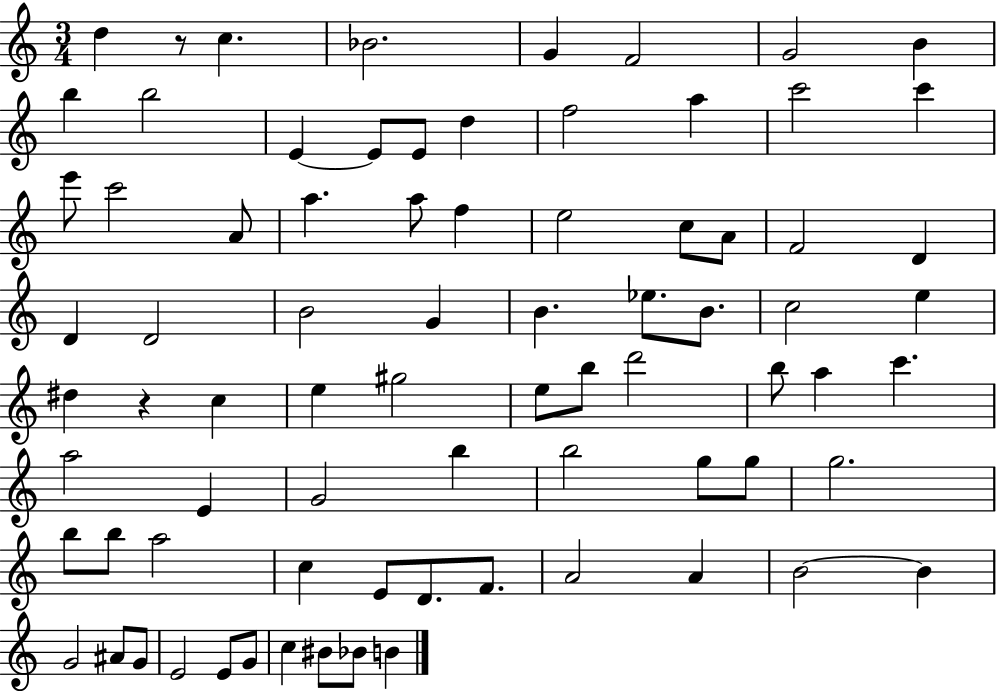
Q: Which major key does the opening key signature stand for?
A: C major